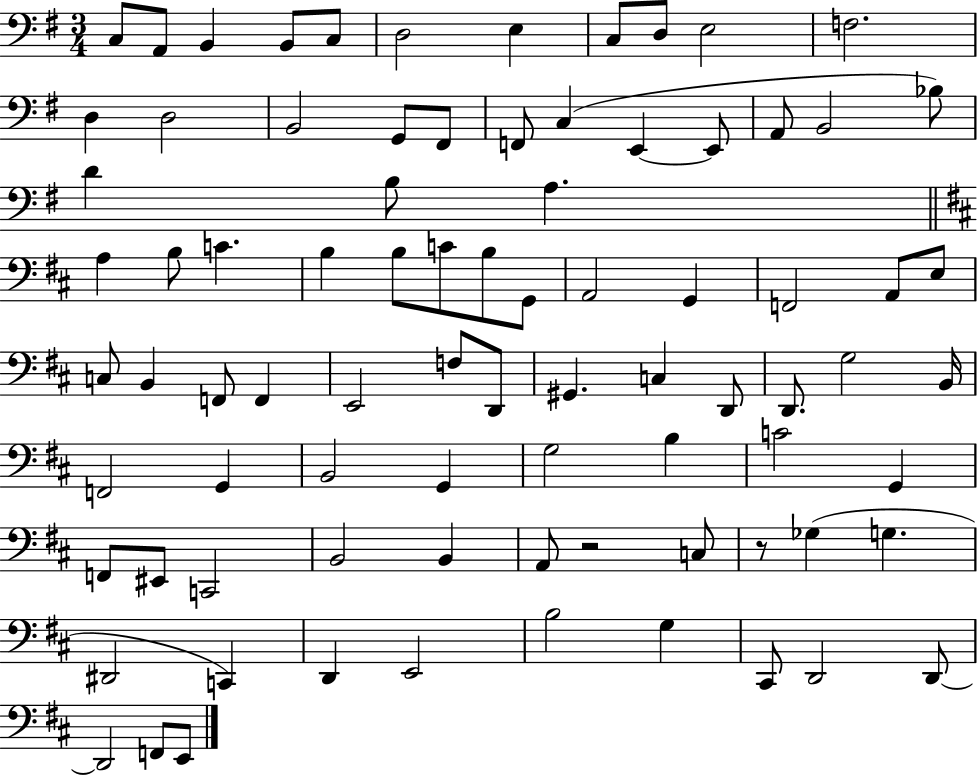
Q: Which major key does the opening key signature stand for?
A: G major